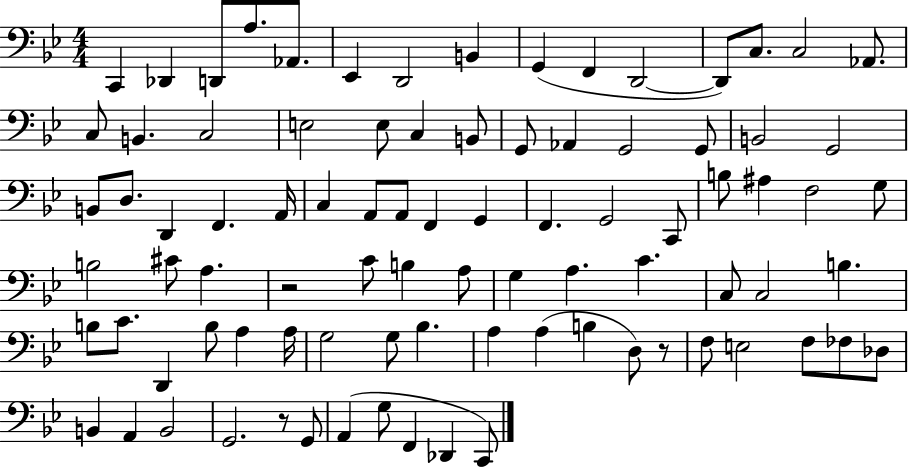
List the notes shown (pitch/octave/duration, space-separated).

C2/q Db2/q D2/e A3/e. Ab2/e. Eb2/q D2/h B2/q G2/q F2/q D2/h D2/e C3/e. C3/h Ab2/e. C3/e B2/q. C3/h E3/h E3/e C3/q B2/e G2/e Ab2/q G2/h G2/e B2/h G2/h B2/e D3/e. D2/q F2/q. A2/s C3/q A2/e A2/e F2/q G2/q F2/q. G2/h C2/e B3/e A#3/q F3/h G3/e B3/h C#4/e A3/q. R/h C4/e B3/q A3/e G3/q A3/q. C4/q. C3/e C3/h B3/q. B3/e C4/e. D2/q B3/e A3/q A3/s G3/h G3/e Bb3/q. A3/q A3/q B3/q D3/e R/e F3/e E3/h F3/e Fb3/e Db3/e B2/q A2/q B2/h G2/h. R/e G2/e A2/q G3/e F2/q Db2/q C2/e